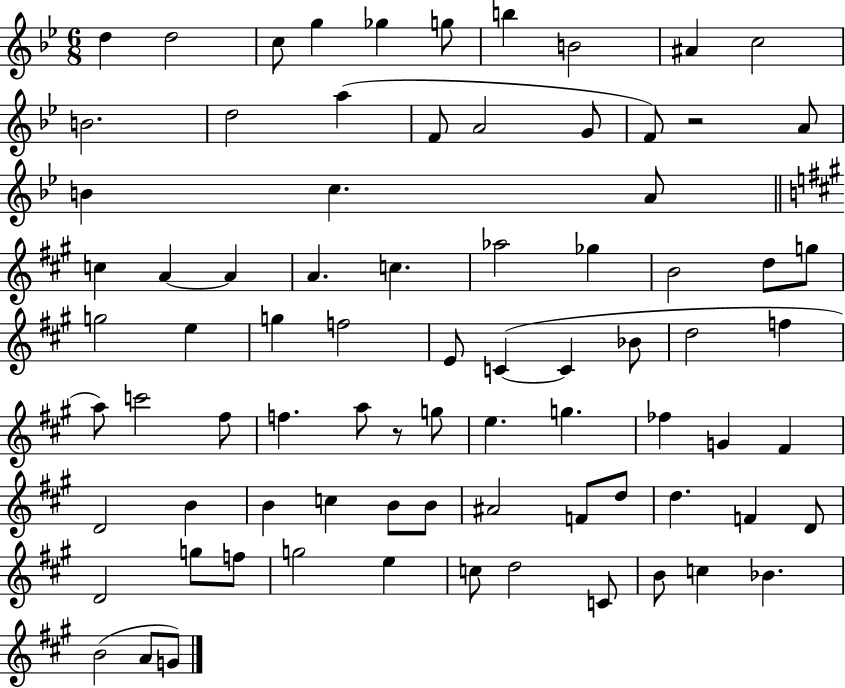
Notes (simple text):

D5/q D5/h C5/e G5/q Gb5/q G5/e B5/q B4/h A#4/q C5/h B4/h. D5/h A5/q F4/e A4/h G4/e F4/e R/h A4/e B4/q C5/q. A4/e C5/q A4/q A4/q A4/q. C5/q. Ab5/h Gb5/q B4/h D5/e G5/e G5/h E5/q G5/q F5/h E4/e C4/q C4/q Bb4/e D5/h F5/q A5/e C6/h F#5/e F5/q. A5/e R/e G5/e E5/q. G5/q. Fb5/q G4/q F#4/q D4/h B4/q B4/q C5/q B4/e B4/e A#4/h F4/e D5/e D5/q. F4/q D4/e D4/h G5/e F5/e G5/h E5/q C5/e D5/h C4/e B4/e C5/q Bb4/q. B4/h A4/e G4/e